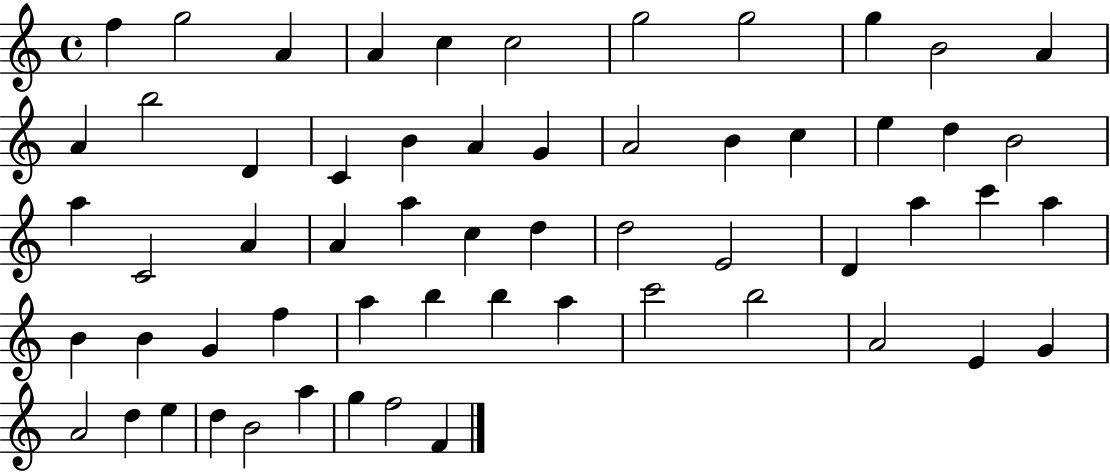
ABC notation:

X:1
T:
M:C
L:1/8
K:C
f2 g4 A2 | A2 c2 c4 | g4 g4 | g2 B4 A2 |
A2 b4 D2 | C2 B2 A2 G2 | A4 B2 c2 | e2 d2 B4 |
a2 C4 A2 | A2 a2 c2 d2 | d4 E4 | D2 a2 c'2 a2 |
B2 B2 G2 f2 | a2 b2 b2 a2 | c'4 b4 | A4 E2 G2 |
A4 d2 e2 | d2 B4 a2 | g2 f4 F2 |]